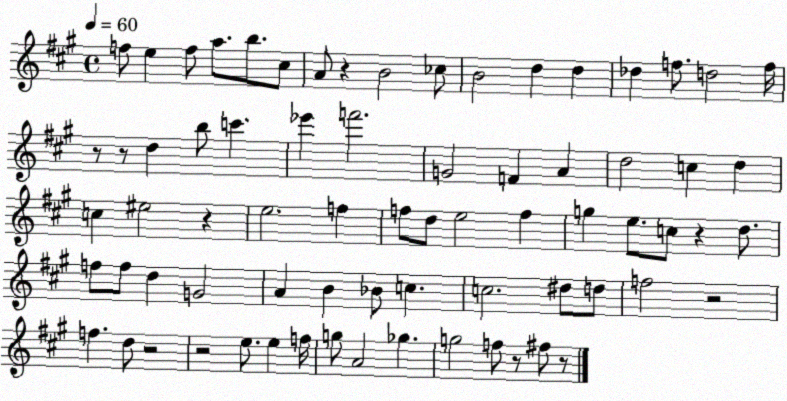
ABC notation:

X:1
T:
M:C
L:1/8
Q:1/4=60
K:A
=f e2 =f a3/2 b3/2 c | A z2 B4 _c | B4 d2 d2 | _d2 =f3/2 =d4 =f/2 |
z z d2 b =c'3 | _e'2 =f'6 | =G4 =F2 A2 | d4 =c2 d2 |
=c2 ^e4 z2 | e6 =f2 | =f d e4 =f2 | =g2 e3/2 =c z2 d3/2 |
=f =f d2 =G4 | A2 B2 _B =c3 | =c6 ^d =d | =f4 z4 |
=f3 d z4 | z4 e3/2 e2 =f/2 | =g A4 _g3 | =g4 =f z ^f z |]